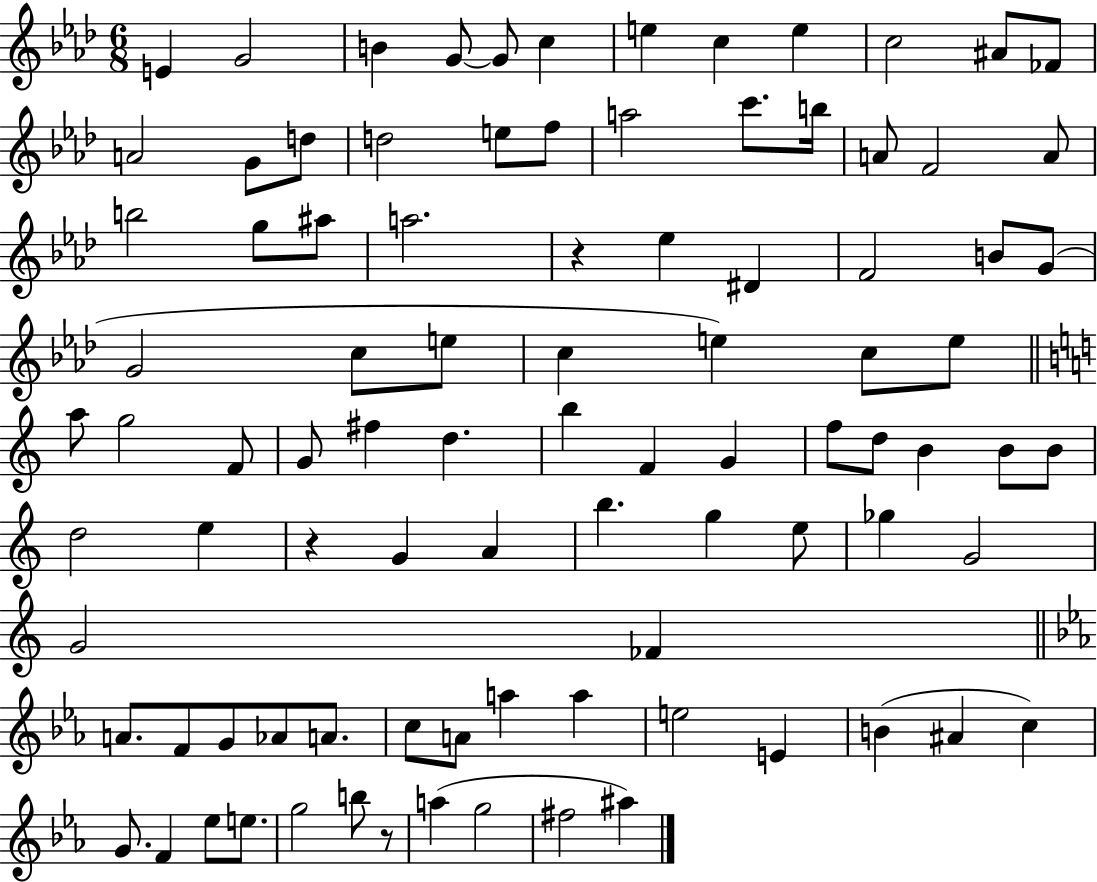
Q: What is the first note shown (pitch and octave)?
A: E4